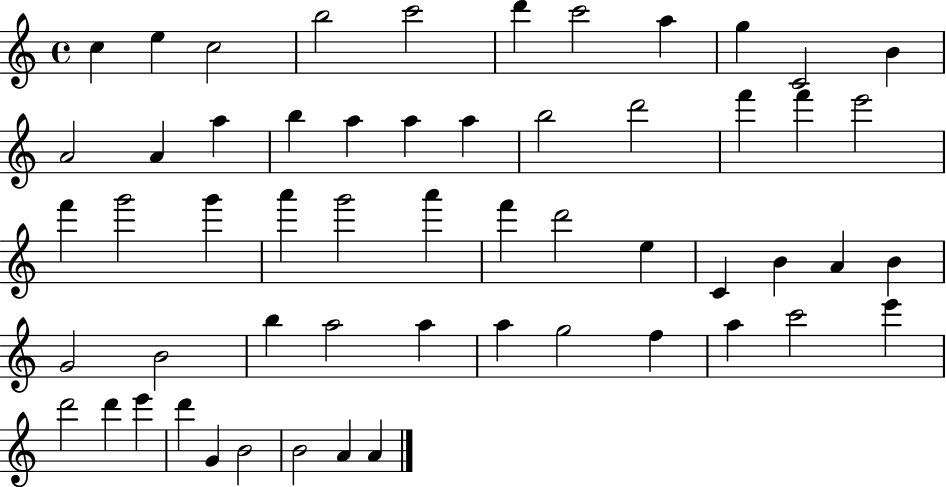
X:1
T:
M:C
L:1/8
K:C
c2 e2 c4 | b4 c'4 | d'2 c'4 a2 | g2 C4 B2 |
A4 A2 a2 | b2 a2 a2 a2 | b4 d'4 | f'2 f'2 e'4 |
f'2 g'4 g'2 | a'2 g'4 a'2 | f'2 d'4 e2 | C2 B2 A2 B2 |
G4 B4 | b2 a4 a2 | a2 g4 f2 | a2 c'4 e'2 |
d'4 d'2 e'2 | d'2 G2 B4 | B4 A2 A2 |]